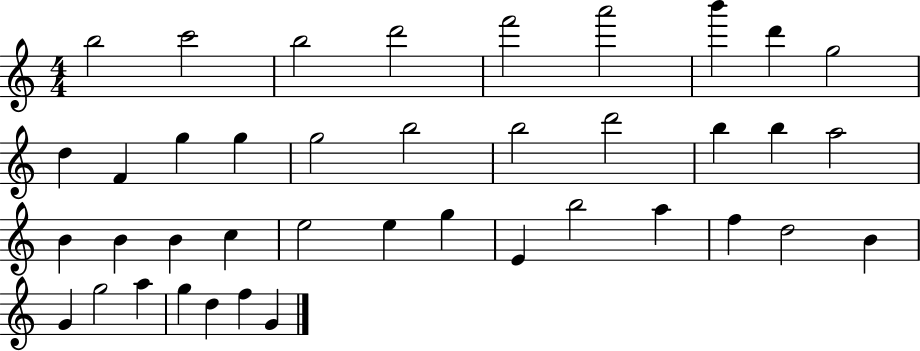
B5/h C6/h B5/h D6/h F6/h A6/h B6/q D6/q G5/h D5/q F4/q G5/q G5/q G5/h B5/h B5/h D6/h B5/q B5/q A5/h B4/q B4/q B4/q C5/q E5/h E5/q G5/q E4/q B5/h A5/q F5/q D5/h B4/q G4/q G5/h A5/q G5/q D5/q F5/q G4/q